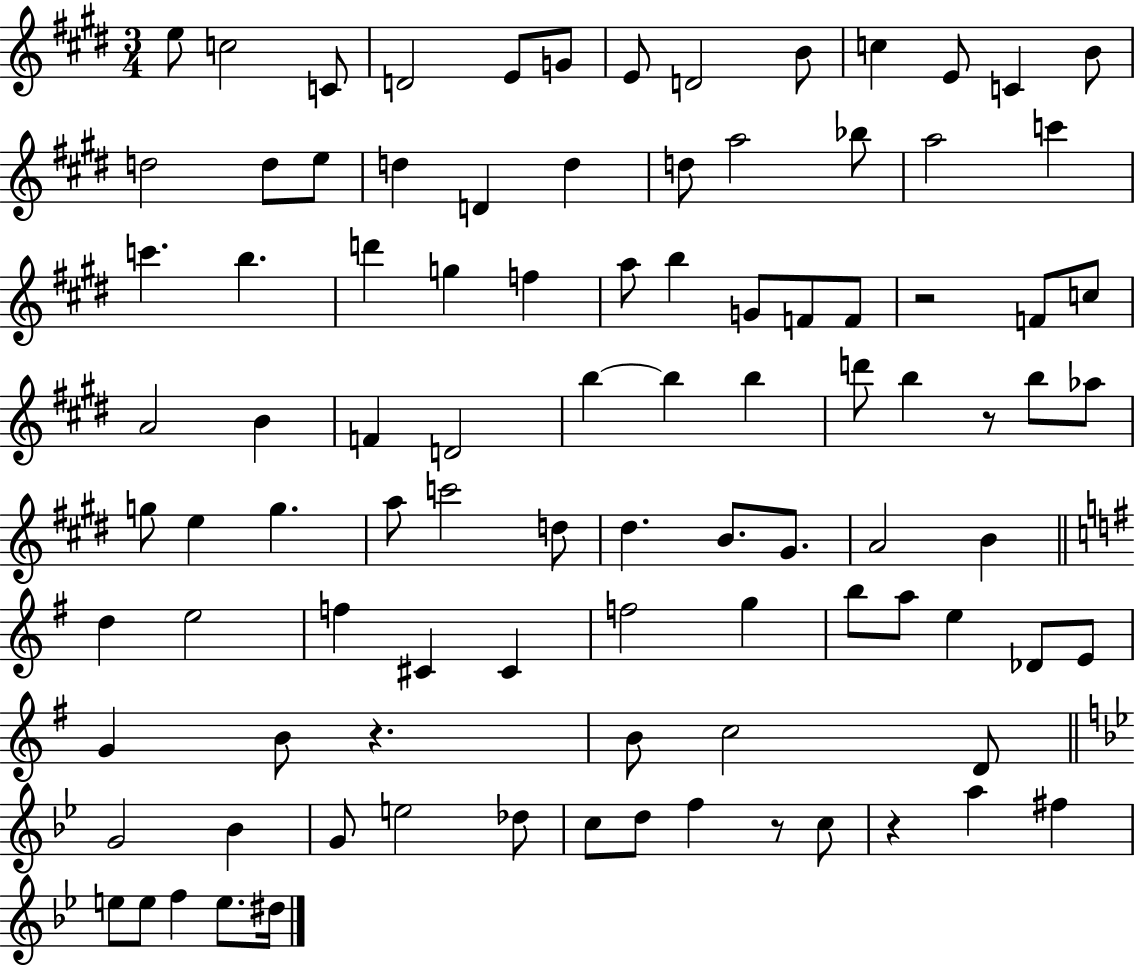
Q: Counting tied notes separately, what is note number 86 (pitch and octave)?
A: F#5